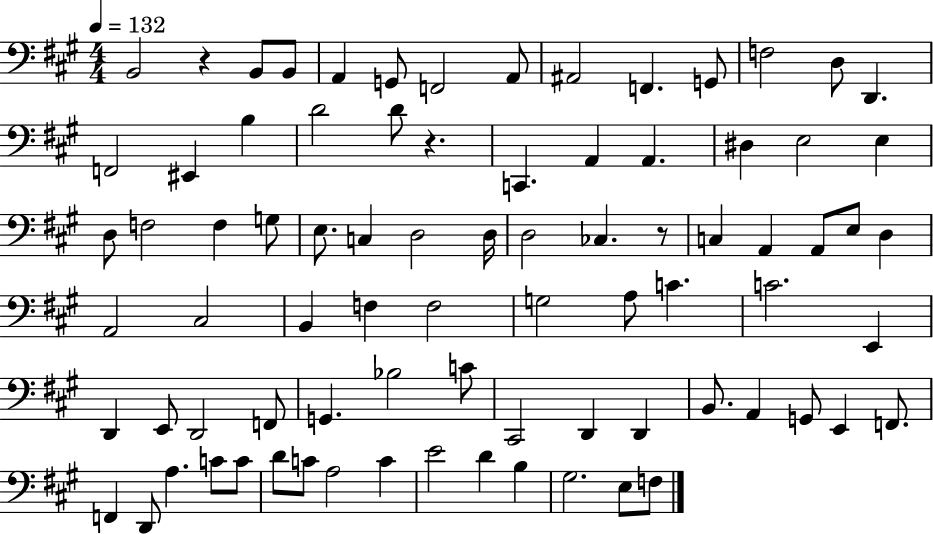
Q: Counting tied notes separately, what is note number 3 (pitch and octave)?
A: B2